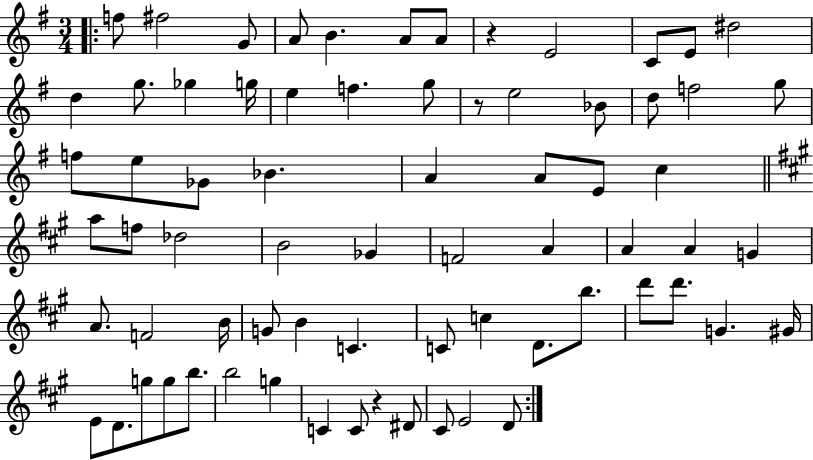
{
  \clef treble
  \numericTimeSignature
  \time 3/4
  \key g \major
  \repeat volta 2 { \bar ".|:" f''8 fis''2 g'8 | a'8 b'4. a'8 a'8 | r4 e'2 | c'8 e'8 dis''2 | \break d''4 g''8. ges''4 g''16 | e''4 f''4. g''8 | r8 e''2 bes'8 | d''8 f''2 g''8 | \break f''8 e''8 ges'8 bes'4. | a'4 a'8 e'8 c''4 | \bar "||" \break \key a \major a''8 f''8 des''2 | b'2 ges'4 | f'2 a'4 | a'4 a'4 g'4 | \break a'8. f'2 b'16 | g'8 b'4 c'4. | c'8 c''4 d'8. b''8. | d'''8 d'''8. g'4. gis'16 | \break e'8 d'8. g''8 g''8 b''8. | b''2 g''4 | c'4 c'8 r4 dis'8 | cis'8 e'2 d'8 | \break }
}